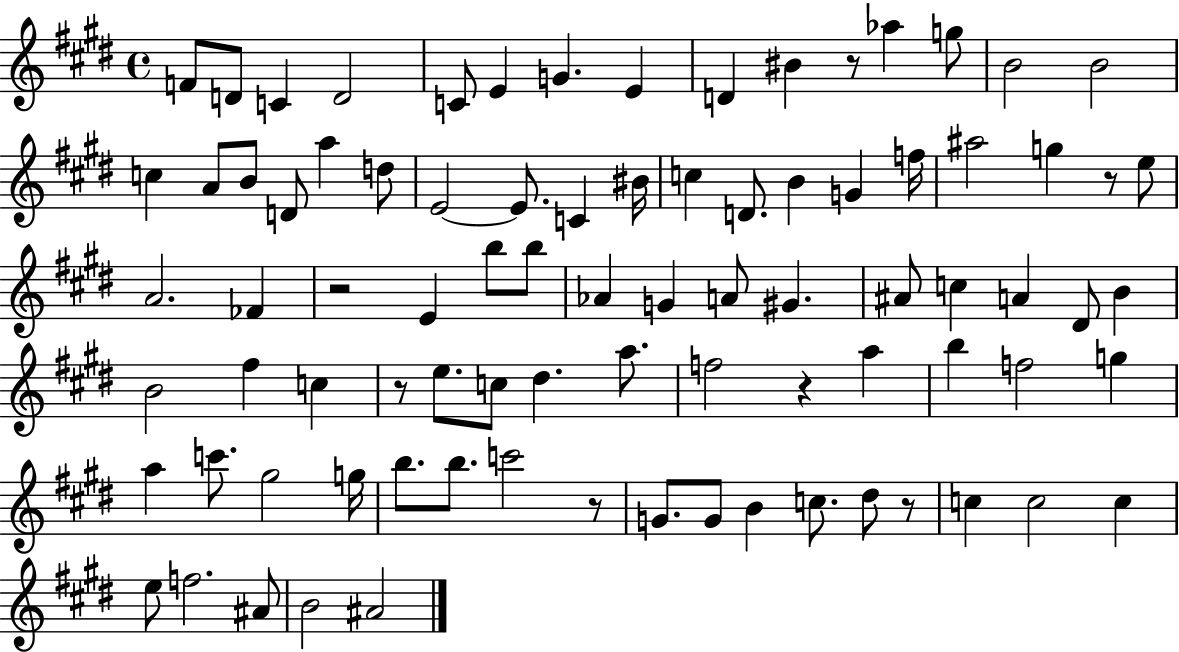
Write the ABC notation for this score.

X:1
T:
M:C
L:1/8
K:E
=F =D =C2 =D4 | =C E2 =G3 E2 | =D2 ^B2 z _a2 =g | B4 B4 |
=c2 A B =D a2 =d | E4- E3/2 =C2 ^B/2 | =c2 =D3/2 B2 =G2 =f/2 | ^a4 =g2 z e |
A6 _F2 | z4 E2 b b | _A2 =G2 =A ^G3 | ^A =c2 =A2 D B2 |
B4 f2 =c2 | z e3/2 =c d3 a3/2 | =f4 z2 a2 | b2 =f4 =g2 |
a2 =c'3/2 g4 =g/2 | b3/2 b3/2 =c'4 z | =G3/2 =G B2 =c3/2 d z | =c2 =c4 =c2 |
e =f6 ^A | B4 ^A4 |]